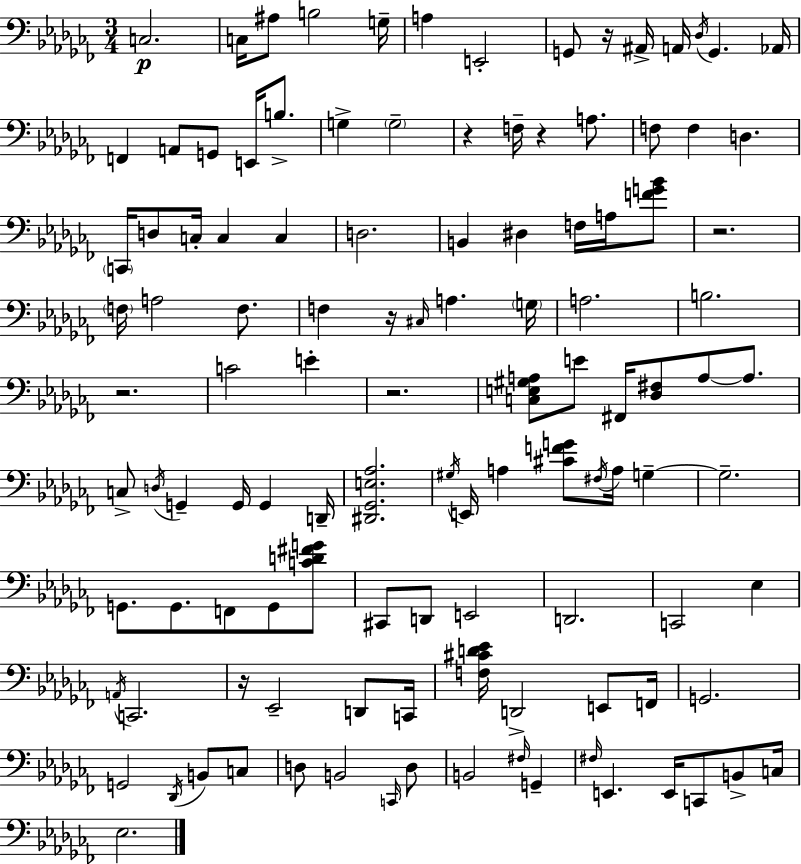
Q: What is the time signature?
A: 3/4